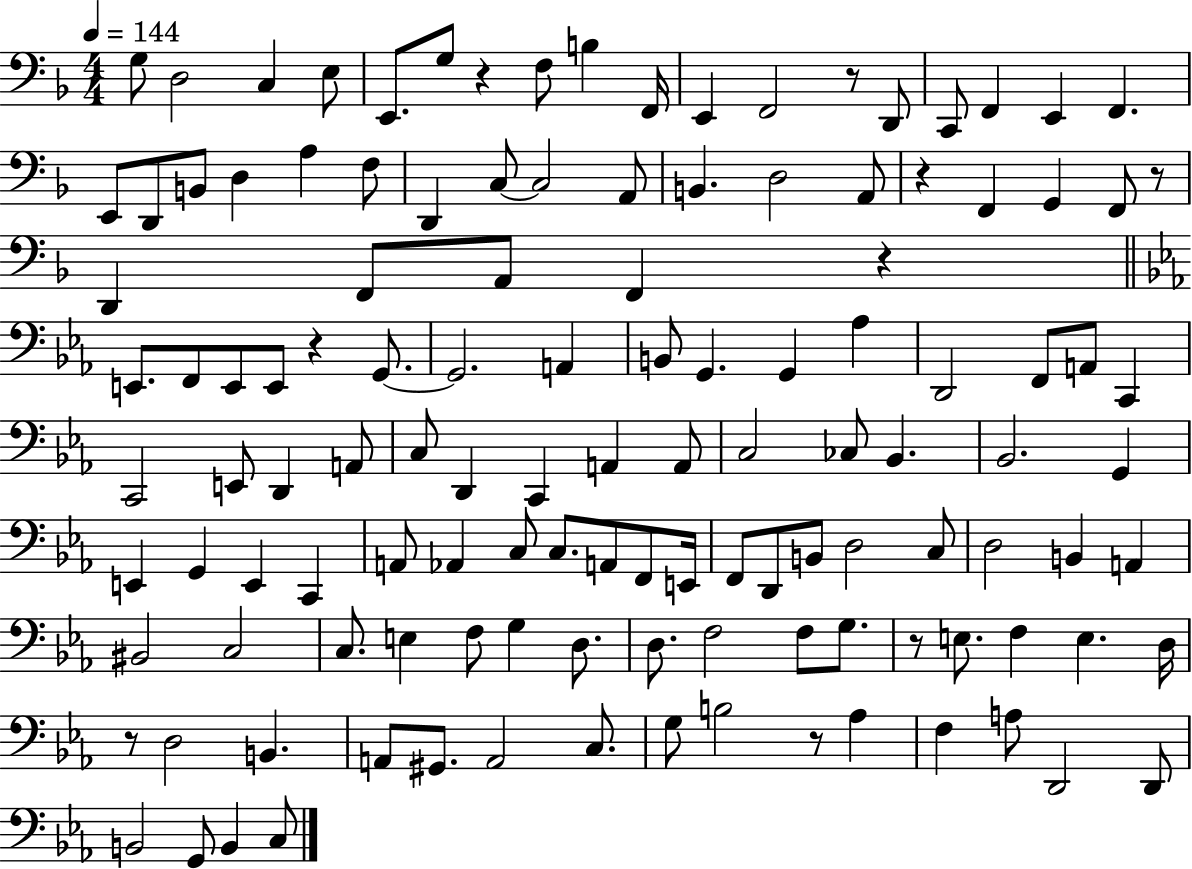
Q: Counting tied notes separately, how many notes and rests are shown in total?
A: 125